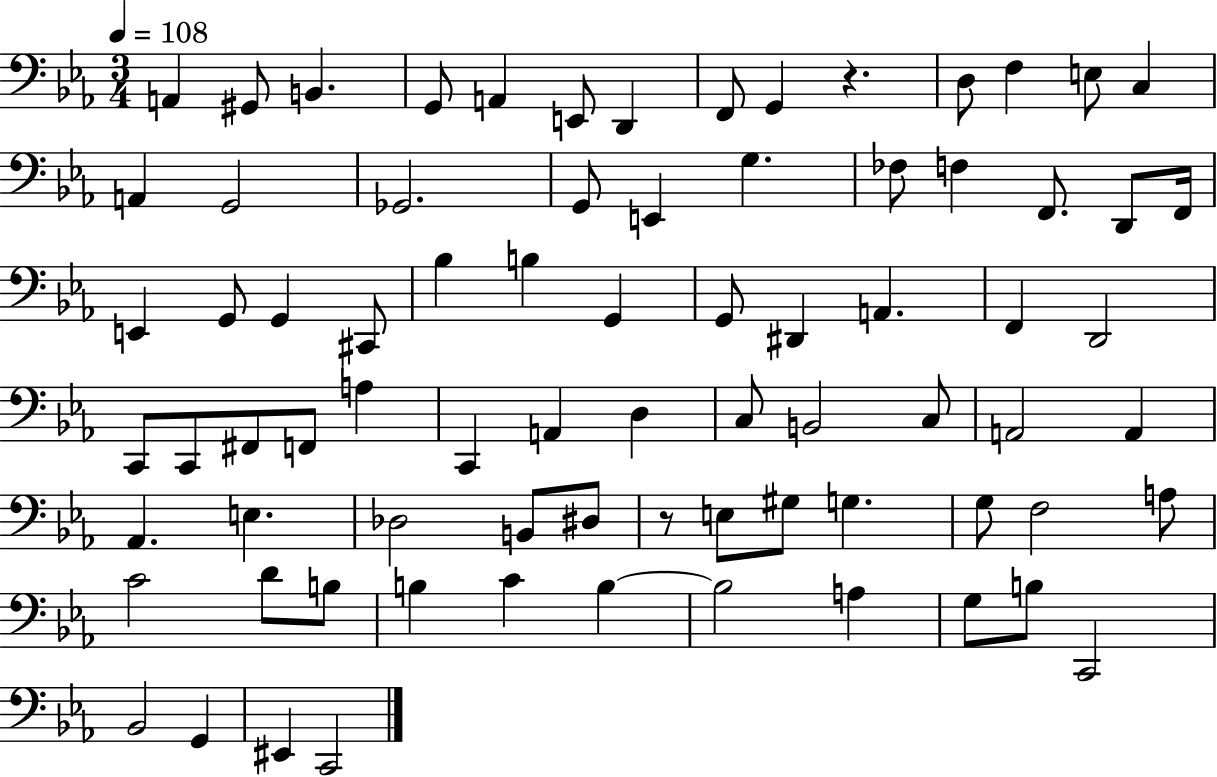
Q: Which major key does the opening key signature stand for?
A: Eb major